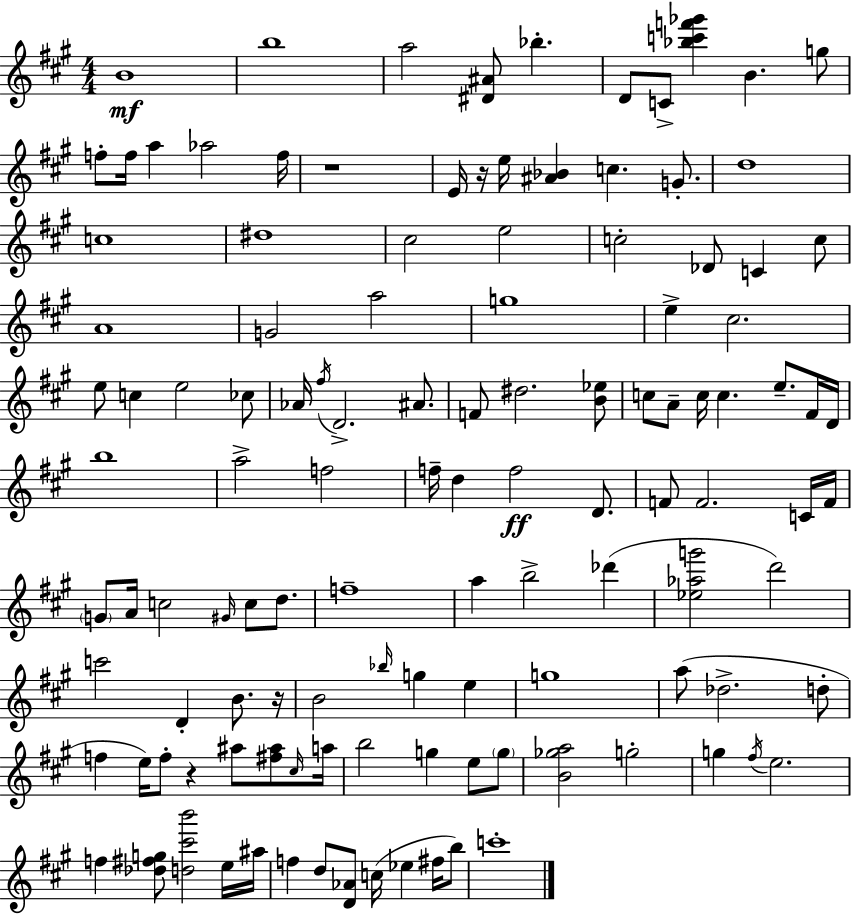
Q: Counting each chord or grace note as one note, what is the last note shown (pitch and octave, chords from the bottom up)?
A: C6